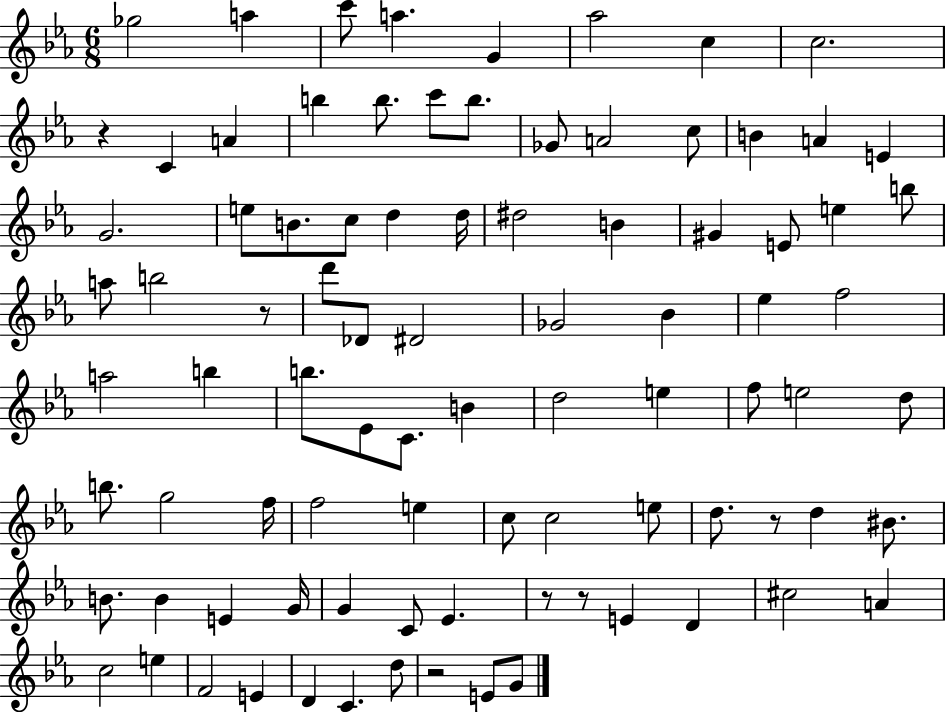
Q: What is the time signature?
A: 6/8